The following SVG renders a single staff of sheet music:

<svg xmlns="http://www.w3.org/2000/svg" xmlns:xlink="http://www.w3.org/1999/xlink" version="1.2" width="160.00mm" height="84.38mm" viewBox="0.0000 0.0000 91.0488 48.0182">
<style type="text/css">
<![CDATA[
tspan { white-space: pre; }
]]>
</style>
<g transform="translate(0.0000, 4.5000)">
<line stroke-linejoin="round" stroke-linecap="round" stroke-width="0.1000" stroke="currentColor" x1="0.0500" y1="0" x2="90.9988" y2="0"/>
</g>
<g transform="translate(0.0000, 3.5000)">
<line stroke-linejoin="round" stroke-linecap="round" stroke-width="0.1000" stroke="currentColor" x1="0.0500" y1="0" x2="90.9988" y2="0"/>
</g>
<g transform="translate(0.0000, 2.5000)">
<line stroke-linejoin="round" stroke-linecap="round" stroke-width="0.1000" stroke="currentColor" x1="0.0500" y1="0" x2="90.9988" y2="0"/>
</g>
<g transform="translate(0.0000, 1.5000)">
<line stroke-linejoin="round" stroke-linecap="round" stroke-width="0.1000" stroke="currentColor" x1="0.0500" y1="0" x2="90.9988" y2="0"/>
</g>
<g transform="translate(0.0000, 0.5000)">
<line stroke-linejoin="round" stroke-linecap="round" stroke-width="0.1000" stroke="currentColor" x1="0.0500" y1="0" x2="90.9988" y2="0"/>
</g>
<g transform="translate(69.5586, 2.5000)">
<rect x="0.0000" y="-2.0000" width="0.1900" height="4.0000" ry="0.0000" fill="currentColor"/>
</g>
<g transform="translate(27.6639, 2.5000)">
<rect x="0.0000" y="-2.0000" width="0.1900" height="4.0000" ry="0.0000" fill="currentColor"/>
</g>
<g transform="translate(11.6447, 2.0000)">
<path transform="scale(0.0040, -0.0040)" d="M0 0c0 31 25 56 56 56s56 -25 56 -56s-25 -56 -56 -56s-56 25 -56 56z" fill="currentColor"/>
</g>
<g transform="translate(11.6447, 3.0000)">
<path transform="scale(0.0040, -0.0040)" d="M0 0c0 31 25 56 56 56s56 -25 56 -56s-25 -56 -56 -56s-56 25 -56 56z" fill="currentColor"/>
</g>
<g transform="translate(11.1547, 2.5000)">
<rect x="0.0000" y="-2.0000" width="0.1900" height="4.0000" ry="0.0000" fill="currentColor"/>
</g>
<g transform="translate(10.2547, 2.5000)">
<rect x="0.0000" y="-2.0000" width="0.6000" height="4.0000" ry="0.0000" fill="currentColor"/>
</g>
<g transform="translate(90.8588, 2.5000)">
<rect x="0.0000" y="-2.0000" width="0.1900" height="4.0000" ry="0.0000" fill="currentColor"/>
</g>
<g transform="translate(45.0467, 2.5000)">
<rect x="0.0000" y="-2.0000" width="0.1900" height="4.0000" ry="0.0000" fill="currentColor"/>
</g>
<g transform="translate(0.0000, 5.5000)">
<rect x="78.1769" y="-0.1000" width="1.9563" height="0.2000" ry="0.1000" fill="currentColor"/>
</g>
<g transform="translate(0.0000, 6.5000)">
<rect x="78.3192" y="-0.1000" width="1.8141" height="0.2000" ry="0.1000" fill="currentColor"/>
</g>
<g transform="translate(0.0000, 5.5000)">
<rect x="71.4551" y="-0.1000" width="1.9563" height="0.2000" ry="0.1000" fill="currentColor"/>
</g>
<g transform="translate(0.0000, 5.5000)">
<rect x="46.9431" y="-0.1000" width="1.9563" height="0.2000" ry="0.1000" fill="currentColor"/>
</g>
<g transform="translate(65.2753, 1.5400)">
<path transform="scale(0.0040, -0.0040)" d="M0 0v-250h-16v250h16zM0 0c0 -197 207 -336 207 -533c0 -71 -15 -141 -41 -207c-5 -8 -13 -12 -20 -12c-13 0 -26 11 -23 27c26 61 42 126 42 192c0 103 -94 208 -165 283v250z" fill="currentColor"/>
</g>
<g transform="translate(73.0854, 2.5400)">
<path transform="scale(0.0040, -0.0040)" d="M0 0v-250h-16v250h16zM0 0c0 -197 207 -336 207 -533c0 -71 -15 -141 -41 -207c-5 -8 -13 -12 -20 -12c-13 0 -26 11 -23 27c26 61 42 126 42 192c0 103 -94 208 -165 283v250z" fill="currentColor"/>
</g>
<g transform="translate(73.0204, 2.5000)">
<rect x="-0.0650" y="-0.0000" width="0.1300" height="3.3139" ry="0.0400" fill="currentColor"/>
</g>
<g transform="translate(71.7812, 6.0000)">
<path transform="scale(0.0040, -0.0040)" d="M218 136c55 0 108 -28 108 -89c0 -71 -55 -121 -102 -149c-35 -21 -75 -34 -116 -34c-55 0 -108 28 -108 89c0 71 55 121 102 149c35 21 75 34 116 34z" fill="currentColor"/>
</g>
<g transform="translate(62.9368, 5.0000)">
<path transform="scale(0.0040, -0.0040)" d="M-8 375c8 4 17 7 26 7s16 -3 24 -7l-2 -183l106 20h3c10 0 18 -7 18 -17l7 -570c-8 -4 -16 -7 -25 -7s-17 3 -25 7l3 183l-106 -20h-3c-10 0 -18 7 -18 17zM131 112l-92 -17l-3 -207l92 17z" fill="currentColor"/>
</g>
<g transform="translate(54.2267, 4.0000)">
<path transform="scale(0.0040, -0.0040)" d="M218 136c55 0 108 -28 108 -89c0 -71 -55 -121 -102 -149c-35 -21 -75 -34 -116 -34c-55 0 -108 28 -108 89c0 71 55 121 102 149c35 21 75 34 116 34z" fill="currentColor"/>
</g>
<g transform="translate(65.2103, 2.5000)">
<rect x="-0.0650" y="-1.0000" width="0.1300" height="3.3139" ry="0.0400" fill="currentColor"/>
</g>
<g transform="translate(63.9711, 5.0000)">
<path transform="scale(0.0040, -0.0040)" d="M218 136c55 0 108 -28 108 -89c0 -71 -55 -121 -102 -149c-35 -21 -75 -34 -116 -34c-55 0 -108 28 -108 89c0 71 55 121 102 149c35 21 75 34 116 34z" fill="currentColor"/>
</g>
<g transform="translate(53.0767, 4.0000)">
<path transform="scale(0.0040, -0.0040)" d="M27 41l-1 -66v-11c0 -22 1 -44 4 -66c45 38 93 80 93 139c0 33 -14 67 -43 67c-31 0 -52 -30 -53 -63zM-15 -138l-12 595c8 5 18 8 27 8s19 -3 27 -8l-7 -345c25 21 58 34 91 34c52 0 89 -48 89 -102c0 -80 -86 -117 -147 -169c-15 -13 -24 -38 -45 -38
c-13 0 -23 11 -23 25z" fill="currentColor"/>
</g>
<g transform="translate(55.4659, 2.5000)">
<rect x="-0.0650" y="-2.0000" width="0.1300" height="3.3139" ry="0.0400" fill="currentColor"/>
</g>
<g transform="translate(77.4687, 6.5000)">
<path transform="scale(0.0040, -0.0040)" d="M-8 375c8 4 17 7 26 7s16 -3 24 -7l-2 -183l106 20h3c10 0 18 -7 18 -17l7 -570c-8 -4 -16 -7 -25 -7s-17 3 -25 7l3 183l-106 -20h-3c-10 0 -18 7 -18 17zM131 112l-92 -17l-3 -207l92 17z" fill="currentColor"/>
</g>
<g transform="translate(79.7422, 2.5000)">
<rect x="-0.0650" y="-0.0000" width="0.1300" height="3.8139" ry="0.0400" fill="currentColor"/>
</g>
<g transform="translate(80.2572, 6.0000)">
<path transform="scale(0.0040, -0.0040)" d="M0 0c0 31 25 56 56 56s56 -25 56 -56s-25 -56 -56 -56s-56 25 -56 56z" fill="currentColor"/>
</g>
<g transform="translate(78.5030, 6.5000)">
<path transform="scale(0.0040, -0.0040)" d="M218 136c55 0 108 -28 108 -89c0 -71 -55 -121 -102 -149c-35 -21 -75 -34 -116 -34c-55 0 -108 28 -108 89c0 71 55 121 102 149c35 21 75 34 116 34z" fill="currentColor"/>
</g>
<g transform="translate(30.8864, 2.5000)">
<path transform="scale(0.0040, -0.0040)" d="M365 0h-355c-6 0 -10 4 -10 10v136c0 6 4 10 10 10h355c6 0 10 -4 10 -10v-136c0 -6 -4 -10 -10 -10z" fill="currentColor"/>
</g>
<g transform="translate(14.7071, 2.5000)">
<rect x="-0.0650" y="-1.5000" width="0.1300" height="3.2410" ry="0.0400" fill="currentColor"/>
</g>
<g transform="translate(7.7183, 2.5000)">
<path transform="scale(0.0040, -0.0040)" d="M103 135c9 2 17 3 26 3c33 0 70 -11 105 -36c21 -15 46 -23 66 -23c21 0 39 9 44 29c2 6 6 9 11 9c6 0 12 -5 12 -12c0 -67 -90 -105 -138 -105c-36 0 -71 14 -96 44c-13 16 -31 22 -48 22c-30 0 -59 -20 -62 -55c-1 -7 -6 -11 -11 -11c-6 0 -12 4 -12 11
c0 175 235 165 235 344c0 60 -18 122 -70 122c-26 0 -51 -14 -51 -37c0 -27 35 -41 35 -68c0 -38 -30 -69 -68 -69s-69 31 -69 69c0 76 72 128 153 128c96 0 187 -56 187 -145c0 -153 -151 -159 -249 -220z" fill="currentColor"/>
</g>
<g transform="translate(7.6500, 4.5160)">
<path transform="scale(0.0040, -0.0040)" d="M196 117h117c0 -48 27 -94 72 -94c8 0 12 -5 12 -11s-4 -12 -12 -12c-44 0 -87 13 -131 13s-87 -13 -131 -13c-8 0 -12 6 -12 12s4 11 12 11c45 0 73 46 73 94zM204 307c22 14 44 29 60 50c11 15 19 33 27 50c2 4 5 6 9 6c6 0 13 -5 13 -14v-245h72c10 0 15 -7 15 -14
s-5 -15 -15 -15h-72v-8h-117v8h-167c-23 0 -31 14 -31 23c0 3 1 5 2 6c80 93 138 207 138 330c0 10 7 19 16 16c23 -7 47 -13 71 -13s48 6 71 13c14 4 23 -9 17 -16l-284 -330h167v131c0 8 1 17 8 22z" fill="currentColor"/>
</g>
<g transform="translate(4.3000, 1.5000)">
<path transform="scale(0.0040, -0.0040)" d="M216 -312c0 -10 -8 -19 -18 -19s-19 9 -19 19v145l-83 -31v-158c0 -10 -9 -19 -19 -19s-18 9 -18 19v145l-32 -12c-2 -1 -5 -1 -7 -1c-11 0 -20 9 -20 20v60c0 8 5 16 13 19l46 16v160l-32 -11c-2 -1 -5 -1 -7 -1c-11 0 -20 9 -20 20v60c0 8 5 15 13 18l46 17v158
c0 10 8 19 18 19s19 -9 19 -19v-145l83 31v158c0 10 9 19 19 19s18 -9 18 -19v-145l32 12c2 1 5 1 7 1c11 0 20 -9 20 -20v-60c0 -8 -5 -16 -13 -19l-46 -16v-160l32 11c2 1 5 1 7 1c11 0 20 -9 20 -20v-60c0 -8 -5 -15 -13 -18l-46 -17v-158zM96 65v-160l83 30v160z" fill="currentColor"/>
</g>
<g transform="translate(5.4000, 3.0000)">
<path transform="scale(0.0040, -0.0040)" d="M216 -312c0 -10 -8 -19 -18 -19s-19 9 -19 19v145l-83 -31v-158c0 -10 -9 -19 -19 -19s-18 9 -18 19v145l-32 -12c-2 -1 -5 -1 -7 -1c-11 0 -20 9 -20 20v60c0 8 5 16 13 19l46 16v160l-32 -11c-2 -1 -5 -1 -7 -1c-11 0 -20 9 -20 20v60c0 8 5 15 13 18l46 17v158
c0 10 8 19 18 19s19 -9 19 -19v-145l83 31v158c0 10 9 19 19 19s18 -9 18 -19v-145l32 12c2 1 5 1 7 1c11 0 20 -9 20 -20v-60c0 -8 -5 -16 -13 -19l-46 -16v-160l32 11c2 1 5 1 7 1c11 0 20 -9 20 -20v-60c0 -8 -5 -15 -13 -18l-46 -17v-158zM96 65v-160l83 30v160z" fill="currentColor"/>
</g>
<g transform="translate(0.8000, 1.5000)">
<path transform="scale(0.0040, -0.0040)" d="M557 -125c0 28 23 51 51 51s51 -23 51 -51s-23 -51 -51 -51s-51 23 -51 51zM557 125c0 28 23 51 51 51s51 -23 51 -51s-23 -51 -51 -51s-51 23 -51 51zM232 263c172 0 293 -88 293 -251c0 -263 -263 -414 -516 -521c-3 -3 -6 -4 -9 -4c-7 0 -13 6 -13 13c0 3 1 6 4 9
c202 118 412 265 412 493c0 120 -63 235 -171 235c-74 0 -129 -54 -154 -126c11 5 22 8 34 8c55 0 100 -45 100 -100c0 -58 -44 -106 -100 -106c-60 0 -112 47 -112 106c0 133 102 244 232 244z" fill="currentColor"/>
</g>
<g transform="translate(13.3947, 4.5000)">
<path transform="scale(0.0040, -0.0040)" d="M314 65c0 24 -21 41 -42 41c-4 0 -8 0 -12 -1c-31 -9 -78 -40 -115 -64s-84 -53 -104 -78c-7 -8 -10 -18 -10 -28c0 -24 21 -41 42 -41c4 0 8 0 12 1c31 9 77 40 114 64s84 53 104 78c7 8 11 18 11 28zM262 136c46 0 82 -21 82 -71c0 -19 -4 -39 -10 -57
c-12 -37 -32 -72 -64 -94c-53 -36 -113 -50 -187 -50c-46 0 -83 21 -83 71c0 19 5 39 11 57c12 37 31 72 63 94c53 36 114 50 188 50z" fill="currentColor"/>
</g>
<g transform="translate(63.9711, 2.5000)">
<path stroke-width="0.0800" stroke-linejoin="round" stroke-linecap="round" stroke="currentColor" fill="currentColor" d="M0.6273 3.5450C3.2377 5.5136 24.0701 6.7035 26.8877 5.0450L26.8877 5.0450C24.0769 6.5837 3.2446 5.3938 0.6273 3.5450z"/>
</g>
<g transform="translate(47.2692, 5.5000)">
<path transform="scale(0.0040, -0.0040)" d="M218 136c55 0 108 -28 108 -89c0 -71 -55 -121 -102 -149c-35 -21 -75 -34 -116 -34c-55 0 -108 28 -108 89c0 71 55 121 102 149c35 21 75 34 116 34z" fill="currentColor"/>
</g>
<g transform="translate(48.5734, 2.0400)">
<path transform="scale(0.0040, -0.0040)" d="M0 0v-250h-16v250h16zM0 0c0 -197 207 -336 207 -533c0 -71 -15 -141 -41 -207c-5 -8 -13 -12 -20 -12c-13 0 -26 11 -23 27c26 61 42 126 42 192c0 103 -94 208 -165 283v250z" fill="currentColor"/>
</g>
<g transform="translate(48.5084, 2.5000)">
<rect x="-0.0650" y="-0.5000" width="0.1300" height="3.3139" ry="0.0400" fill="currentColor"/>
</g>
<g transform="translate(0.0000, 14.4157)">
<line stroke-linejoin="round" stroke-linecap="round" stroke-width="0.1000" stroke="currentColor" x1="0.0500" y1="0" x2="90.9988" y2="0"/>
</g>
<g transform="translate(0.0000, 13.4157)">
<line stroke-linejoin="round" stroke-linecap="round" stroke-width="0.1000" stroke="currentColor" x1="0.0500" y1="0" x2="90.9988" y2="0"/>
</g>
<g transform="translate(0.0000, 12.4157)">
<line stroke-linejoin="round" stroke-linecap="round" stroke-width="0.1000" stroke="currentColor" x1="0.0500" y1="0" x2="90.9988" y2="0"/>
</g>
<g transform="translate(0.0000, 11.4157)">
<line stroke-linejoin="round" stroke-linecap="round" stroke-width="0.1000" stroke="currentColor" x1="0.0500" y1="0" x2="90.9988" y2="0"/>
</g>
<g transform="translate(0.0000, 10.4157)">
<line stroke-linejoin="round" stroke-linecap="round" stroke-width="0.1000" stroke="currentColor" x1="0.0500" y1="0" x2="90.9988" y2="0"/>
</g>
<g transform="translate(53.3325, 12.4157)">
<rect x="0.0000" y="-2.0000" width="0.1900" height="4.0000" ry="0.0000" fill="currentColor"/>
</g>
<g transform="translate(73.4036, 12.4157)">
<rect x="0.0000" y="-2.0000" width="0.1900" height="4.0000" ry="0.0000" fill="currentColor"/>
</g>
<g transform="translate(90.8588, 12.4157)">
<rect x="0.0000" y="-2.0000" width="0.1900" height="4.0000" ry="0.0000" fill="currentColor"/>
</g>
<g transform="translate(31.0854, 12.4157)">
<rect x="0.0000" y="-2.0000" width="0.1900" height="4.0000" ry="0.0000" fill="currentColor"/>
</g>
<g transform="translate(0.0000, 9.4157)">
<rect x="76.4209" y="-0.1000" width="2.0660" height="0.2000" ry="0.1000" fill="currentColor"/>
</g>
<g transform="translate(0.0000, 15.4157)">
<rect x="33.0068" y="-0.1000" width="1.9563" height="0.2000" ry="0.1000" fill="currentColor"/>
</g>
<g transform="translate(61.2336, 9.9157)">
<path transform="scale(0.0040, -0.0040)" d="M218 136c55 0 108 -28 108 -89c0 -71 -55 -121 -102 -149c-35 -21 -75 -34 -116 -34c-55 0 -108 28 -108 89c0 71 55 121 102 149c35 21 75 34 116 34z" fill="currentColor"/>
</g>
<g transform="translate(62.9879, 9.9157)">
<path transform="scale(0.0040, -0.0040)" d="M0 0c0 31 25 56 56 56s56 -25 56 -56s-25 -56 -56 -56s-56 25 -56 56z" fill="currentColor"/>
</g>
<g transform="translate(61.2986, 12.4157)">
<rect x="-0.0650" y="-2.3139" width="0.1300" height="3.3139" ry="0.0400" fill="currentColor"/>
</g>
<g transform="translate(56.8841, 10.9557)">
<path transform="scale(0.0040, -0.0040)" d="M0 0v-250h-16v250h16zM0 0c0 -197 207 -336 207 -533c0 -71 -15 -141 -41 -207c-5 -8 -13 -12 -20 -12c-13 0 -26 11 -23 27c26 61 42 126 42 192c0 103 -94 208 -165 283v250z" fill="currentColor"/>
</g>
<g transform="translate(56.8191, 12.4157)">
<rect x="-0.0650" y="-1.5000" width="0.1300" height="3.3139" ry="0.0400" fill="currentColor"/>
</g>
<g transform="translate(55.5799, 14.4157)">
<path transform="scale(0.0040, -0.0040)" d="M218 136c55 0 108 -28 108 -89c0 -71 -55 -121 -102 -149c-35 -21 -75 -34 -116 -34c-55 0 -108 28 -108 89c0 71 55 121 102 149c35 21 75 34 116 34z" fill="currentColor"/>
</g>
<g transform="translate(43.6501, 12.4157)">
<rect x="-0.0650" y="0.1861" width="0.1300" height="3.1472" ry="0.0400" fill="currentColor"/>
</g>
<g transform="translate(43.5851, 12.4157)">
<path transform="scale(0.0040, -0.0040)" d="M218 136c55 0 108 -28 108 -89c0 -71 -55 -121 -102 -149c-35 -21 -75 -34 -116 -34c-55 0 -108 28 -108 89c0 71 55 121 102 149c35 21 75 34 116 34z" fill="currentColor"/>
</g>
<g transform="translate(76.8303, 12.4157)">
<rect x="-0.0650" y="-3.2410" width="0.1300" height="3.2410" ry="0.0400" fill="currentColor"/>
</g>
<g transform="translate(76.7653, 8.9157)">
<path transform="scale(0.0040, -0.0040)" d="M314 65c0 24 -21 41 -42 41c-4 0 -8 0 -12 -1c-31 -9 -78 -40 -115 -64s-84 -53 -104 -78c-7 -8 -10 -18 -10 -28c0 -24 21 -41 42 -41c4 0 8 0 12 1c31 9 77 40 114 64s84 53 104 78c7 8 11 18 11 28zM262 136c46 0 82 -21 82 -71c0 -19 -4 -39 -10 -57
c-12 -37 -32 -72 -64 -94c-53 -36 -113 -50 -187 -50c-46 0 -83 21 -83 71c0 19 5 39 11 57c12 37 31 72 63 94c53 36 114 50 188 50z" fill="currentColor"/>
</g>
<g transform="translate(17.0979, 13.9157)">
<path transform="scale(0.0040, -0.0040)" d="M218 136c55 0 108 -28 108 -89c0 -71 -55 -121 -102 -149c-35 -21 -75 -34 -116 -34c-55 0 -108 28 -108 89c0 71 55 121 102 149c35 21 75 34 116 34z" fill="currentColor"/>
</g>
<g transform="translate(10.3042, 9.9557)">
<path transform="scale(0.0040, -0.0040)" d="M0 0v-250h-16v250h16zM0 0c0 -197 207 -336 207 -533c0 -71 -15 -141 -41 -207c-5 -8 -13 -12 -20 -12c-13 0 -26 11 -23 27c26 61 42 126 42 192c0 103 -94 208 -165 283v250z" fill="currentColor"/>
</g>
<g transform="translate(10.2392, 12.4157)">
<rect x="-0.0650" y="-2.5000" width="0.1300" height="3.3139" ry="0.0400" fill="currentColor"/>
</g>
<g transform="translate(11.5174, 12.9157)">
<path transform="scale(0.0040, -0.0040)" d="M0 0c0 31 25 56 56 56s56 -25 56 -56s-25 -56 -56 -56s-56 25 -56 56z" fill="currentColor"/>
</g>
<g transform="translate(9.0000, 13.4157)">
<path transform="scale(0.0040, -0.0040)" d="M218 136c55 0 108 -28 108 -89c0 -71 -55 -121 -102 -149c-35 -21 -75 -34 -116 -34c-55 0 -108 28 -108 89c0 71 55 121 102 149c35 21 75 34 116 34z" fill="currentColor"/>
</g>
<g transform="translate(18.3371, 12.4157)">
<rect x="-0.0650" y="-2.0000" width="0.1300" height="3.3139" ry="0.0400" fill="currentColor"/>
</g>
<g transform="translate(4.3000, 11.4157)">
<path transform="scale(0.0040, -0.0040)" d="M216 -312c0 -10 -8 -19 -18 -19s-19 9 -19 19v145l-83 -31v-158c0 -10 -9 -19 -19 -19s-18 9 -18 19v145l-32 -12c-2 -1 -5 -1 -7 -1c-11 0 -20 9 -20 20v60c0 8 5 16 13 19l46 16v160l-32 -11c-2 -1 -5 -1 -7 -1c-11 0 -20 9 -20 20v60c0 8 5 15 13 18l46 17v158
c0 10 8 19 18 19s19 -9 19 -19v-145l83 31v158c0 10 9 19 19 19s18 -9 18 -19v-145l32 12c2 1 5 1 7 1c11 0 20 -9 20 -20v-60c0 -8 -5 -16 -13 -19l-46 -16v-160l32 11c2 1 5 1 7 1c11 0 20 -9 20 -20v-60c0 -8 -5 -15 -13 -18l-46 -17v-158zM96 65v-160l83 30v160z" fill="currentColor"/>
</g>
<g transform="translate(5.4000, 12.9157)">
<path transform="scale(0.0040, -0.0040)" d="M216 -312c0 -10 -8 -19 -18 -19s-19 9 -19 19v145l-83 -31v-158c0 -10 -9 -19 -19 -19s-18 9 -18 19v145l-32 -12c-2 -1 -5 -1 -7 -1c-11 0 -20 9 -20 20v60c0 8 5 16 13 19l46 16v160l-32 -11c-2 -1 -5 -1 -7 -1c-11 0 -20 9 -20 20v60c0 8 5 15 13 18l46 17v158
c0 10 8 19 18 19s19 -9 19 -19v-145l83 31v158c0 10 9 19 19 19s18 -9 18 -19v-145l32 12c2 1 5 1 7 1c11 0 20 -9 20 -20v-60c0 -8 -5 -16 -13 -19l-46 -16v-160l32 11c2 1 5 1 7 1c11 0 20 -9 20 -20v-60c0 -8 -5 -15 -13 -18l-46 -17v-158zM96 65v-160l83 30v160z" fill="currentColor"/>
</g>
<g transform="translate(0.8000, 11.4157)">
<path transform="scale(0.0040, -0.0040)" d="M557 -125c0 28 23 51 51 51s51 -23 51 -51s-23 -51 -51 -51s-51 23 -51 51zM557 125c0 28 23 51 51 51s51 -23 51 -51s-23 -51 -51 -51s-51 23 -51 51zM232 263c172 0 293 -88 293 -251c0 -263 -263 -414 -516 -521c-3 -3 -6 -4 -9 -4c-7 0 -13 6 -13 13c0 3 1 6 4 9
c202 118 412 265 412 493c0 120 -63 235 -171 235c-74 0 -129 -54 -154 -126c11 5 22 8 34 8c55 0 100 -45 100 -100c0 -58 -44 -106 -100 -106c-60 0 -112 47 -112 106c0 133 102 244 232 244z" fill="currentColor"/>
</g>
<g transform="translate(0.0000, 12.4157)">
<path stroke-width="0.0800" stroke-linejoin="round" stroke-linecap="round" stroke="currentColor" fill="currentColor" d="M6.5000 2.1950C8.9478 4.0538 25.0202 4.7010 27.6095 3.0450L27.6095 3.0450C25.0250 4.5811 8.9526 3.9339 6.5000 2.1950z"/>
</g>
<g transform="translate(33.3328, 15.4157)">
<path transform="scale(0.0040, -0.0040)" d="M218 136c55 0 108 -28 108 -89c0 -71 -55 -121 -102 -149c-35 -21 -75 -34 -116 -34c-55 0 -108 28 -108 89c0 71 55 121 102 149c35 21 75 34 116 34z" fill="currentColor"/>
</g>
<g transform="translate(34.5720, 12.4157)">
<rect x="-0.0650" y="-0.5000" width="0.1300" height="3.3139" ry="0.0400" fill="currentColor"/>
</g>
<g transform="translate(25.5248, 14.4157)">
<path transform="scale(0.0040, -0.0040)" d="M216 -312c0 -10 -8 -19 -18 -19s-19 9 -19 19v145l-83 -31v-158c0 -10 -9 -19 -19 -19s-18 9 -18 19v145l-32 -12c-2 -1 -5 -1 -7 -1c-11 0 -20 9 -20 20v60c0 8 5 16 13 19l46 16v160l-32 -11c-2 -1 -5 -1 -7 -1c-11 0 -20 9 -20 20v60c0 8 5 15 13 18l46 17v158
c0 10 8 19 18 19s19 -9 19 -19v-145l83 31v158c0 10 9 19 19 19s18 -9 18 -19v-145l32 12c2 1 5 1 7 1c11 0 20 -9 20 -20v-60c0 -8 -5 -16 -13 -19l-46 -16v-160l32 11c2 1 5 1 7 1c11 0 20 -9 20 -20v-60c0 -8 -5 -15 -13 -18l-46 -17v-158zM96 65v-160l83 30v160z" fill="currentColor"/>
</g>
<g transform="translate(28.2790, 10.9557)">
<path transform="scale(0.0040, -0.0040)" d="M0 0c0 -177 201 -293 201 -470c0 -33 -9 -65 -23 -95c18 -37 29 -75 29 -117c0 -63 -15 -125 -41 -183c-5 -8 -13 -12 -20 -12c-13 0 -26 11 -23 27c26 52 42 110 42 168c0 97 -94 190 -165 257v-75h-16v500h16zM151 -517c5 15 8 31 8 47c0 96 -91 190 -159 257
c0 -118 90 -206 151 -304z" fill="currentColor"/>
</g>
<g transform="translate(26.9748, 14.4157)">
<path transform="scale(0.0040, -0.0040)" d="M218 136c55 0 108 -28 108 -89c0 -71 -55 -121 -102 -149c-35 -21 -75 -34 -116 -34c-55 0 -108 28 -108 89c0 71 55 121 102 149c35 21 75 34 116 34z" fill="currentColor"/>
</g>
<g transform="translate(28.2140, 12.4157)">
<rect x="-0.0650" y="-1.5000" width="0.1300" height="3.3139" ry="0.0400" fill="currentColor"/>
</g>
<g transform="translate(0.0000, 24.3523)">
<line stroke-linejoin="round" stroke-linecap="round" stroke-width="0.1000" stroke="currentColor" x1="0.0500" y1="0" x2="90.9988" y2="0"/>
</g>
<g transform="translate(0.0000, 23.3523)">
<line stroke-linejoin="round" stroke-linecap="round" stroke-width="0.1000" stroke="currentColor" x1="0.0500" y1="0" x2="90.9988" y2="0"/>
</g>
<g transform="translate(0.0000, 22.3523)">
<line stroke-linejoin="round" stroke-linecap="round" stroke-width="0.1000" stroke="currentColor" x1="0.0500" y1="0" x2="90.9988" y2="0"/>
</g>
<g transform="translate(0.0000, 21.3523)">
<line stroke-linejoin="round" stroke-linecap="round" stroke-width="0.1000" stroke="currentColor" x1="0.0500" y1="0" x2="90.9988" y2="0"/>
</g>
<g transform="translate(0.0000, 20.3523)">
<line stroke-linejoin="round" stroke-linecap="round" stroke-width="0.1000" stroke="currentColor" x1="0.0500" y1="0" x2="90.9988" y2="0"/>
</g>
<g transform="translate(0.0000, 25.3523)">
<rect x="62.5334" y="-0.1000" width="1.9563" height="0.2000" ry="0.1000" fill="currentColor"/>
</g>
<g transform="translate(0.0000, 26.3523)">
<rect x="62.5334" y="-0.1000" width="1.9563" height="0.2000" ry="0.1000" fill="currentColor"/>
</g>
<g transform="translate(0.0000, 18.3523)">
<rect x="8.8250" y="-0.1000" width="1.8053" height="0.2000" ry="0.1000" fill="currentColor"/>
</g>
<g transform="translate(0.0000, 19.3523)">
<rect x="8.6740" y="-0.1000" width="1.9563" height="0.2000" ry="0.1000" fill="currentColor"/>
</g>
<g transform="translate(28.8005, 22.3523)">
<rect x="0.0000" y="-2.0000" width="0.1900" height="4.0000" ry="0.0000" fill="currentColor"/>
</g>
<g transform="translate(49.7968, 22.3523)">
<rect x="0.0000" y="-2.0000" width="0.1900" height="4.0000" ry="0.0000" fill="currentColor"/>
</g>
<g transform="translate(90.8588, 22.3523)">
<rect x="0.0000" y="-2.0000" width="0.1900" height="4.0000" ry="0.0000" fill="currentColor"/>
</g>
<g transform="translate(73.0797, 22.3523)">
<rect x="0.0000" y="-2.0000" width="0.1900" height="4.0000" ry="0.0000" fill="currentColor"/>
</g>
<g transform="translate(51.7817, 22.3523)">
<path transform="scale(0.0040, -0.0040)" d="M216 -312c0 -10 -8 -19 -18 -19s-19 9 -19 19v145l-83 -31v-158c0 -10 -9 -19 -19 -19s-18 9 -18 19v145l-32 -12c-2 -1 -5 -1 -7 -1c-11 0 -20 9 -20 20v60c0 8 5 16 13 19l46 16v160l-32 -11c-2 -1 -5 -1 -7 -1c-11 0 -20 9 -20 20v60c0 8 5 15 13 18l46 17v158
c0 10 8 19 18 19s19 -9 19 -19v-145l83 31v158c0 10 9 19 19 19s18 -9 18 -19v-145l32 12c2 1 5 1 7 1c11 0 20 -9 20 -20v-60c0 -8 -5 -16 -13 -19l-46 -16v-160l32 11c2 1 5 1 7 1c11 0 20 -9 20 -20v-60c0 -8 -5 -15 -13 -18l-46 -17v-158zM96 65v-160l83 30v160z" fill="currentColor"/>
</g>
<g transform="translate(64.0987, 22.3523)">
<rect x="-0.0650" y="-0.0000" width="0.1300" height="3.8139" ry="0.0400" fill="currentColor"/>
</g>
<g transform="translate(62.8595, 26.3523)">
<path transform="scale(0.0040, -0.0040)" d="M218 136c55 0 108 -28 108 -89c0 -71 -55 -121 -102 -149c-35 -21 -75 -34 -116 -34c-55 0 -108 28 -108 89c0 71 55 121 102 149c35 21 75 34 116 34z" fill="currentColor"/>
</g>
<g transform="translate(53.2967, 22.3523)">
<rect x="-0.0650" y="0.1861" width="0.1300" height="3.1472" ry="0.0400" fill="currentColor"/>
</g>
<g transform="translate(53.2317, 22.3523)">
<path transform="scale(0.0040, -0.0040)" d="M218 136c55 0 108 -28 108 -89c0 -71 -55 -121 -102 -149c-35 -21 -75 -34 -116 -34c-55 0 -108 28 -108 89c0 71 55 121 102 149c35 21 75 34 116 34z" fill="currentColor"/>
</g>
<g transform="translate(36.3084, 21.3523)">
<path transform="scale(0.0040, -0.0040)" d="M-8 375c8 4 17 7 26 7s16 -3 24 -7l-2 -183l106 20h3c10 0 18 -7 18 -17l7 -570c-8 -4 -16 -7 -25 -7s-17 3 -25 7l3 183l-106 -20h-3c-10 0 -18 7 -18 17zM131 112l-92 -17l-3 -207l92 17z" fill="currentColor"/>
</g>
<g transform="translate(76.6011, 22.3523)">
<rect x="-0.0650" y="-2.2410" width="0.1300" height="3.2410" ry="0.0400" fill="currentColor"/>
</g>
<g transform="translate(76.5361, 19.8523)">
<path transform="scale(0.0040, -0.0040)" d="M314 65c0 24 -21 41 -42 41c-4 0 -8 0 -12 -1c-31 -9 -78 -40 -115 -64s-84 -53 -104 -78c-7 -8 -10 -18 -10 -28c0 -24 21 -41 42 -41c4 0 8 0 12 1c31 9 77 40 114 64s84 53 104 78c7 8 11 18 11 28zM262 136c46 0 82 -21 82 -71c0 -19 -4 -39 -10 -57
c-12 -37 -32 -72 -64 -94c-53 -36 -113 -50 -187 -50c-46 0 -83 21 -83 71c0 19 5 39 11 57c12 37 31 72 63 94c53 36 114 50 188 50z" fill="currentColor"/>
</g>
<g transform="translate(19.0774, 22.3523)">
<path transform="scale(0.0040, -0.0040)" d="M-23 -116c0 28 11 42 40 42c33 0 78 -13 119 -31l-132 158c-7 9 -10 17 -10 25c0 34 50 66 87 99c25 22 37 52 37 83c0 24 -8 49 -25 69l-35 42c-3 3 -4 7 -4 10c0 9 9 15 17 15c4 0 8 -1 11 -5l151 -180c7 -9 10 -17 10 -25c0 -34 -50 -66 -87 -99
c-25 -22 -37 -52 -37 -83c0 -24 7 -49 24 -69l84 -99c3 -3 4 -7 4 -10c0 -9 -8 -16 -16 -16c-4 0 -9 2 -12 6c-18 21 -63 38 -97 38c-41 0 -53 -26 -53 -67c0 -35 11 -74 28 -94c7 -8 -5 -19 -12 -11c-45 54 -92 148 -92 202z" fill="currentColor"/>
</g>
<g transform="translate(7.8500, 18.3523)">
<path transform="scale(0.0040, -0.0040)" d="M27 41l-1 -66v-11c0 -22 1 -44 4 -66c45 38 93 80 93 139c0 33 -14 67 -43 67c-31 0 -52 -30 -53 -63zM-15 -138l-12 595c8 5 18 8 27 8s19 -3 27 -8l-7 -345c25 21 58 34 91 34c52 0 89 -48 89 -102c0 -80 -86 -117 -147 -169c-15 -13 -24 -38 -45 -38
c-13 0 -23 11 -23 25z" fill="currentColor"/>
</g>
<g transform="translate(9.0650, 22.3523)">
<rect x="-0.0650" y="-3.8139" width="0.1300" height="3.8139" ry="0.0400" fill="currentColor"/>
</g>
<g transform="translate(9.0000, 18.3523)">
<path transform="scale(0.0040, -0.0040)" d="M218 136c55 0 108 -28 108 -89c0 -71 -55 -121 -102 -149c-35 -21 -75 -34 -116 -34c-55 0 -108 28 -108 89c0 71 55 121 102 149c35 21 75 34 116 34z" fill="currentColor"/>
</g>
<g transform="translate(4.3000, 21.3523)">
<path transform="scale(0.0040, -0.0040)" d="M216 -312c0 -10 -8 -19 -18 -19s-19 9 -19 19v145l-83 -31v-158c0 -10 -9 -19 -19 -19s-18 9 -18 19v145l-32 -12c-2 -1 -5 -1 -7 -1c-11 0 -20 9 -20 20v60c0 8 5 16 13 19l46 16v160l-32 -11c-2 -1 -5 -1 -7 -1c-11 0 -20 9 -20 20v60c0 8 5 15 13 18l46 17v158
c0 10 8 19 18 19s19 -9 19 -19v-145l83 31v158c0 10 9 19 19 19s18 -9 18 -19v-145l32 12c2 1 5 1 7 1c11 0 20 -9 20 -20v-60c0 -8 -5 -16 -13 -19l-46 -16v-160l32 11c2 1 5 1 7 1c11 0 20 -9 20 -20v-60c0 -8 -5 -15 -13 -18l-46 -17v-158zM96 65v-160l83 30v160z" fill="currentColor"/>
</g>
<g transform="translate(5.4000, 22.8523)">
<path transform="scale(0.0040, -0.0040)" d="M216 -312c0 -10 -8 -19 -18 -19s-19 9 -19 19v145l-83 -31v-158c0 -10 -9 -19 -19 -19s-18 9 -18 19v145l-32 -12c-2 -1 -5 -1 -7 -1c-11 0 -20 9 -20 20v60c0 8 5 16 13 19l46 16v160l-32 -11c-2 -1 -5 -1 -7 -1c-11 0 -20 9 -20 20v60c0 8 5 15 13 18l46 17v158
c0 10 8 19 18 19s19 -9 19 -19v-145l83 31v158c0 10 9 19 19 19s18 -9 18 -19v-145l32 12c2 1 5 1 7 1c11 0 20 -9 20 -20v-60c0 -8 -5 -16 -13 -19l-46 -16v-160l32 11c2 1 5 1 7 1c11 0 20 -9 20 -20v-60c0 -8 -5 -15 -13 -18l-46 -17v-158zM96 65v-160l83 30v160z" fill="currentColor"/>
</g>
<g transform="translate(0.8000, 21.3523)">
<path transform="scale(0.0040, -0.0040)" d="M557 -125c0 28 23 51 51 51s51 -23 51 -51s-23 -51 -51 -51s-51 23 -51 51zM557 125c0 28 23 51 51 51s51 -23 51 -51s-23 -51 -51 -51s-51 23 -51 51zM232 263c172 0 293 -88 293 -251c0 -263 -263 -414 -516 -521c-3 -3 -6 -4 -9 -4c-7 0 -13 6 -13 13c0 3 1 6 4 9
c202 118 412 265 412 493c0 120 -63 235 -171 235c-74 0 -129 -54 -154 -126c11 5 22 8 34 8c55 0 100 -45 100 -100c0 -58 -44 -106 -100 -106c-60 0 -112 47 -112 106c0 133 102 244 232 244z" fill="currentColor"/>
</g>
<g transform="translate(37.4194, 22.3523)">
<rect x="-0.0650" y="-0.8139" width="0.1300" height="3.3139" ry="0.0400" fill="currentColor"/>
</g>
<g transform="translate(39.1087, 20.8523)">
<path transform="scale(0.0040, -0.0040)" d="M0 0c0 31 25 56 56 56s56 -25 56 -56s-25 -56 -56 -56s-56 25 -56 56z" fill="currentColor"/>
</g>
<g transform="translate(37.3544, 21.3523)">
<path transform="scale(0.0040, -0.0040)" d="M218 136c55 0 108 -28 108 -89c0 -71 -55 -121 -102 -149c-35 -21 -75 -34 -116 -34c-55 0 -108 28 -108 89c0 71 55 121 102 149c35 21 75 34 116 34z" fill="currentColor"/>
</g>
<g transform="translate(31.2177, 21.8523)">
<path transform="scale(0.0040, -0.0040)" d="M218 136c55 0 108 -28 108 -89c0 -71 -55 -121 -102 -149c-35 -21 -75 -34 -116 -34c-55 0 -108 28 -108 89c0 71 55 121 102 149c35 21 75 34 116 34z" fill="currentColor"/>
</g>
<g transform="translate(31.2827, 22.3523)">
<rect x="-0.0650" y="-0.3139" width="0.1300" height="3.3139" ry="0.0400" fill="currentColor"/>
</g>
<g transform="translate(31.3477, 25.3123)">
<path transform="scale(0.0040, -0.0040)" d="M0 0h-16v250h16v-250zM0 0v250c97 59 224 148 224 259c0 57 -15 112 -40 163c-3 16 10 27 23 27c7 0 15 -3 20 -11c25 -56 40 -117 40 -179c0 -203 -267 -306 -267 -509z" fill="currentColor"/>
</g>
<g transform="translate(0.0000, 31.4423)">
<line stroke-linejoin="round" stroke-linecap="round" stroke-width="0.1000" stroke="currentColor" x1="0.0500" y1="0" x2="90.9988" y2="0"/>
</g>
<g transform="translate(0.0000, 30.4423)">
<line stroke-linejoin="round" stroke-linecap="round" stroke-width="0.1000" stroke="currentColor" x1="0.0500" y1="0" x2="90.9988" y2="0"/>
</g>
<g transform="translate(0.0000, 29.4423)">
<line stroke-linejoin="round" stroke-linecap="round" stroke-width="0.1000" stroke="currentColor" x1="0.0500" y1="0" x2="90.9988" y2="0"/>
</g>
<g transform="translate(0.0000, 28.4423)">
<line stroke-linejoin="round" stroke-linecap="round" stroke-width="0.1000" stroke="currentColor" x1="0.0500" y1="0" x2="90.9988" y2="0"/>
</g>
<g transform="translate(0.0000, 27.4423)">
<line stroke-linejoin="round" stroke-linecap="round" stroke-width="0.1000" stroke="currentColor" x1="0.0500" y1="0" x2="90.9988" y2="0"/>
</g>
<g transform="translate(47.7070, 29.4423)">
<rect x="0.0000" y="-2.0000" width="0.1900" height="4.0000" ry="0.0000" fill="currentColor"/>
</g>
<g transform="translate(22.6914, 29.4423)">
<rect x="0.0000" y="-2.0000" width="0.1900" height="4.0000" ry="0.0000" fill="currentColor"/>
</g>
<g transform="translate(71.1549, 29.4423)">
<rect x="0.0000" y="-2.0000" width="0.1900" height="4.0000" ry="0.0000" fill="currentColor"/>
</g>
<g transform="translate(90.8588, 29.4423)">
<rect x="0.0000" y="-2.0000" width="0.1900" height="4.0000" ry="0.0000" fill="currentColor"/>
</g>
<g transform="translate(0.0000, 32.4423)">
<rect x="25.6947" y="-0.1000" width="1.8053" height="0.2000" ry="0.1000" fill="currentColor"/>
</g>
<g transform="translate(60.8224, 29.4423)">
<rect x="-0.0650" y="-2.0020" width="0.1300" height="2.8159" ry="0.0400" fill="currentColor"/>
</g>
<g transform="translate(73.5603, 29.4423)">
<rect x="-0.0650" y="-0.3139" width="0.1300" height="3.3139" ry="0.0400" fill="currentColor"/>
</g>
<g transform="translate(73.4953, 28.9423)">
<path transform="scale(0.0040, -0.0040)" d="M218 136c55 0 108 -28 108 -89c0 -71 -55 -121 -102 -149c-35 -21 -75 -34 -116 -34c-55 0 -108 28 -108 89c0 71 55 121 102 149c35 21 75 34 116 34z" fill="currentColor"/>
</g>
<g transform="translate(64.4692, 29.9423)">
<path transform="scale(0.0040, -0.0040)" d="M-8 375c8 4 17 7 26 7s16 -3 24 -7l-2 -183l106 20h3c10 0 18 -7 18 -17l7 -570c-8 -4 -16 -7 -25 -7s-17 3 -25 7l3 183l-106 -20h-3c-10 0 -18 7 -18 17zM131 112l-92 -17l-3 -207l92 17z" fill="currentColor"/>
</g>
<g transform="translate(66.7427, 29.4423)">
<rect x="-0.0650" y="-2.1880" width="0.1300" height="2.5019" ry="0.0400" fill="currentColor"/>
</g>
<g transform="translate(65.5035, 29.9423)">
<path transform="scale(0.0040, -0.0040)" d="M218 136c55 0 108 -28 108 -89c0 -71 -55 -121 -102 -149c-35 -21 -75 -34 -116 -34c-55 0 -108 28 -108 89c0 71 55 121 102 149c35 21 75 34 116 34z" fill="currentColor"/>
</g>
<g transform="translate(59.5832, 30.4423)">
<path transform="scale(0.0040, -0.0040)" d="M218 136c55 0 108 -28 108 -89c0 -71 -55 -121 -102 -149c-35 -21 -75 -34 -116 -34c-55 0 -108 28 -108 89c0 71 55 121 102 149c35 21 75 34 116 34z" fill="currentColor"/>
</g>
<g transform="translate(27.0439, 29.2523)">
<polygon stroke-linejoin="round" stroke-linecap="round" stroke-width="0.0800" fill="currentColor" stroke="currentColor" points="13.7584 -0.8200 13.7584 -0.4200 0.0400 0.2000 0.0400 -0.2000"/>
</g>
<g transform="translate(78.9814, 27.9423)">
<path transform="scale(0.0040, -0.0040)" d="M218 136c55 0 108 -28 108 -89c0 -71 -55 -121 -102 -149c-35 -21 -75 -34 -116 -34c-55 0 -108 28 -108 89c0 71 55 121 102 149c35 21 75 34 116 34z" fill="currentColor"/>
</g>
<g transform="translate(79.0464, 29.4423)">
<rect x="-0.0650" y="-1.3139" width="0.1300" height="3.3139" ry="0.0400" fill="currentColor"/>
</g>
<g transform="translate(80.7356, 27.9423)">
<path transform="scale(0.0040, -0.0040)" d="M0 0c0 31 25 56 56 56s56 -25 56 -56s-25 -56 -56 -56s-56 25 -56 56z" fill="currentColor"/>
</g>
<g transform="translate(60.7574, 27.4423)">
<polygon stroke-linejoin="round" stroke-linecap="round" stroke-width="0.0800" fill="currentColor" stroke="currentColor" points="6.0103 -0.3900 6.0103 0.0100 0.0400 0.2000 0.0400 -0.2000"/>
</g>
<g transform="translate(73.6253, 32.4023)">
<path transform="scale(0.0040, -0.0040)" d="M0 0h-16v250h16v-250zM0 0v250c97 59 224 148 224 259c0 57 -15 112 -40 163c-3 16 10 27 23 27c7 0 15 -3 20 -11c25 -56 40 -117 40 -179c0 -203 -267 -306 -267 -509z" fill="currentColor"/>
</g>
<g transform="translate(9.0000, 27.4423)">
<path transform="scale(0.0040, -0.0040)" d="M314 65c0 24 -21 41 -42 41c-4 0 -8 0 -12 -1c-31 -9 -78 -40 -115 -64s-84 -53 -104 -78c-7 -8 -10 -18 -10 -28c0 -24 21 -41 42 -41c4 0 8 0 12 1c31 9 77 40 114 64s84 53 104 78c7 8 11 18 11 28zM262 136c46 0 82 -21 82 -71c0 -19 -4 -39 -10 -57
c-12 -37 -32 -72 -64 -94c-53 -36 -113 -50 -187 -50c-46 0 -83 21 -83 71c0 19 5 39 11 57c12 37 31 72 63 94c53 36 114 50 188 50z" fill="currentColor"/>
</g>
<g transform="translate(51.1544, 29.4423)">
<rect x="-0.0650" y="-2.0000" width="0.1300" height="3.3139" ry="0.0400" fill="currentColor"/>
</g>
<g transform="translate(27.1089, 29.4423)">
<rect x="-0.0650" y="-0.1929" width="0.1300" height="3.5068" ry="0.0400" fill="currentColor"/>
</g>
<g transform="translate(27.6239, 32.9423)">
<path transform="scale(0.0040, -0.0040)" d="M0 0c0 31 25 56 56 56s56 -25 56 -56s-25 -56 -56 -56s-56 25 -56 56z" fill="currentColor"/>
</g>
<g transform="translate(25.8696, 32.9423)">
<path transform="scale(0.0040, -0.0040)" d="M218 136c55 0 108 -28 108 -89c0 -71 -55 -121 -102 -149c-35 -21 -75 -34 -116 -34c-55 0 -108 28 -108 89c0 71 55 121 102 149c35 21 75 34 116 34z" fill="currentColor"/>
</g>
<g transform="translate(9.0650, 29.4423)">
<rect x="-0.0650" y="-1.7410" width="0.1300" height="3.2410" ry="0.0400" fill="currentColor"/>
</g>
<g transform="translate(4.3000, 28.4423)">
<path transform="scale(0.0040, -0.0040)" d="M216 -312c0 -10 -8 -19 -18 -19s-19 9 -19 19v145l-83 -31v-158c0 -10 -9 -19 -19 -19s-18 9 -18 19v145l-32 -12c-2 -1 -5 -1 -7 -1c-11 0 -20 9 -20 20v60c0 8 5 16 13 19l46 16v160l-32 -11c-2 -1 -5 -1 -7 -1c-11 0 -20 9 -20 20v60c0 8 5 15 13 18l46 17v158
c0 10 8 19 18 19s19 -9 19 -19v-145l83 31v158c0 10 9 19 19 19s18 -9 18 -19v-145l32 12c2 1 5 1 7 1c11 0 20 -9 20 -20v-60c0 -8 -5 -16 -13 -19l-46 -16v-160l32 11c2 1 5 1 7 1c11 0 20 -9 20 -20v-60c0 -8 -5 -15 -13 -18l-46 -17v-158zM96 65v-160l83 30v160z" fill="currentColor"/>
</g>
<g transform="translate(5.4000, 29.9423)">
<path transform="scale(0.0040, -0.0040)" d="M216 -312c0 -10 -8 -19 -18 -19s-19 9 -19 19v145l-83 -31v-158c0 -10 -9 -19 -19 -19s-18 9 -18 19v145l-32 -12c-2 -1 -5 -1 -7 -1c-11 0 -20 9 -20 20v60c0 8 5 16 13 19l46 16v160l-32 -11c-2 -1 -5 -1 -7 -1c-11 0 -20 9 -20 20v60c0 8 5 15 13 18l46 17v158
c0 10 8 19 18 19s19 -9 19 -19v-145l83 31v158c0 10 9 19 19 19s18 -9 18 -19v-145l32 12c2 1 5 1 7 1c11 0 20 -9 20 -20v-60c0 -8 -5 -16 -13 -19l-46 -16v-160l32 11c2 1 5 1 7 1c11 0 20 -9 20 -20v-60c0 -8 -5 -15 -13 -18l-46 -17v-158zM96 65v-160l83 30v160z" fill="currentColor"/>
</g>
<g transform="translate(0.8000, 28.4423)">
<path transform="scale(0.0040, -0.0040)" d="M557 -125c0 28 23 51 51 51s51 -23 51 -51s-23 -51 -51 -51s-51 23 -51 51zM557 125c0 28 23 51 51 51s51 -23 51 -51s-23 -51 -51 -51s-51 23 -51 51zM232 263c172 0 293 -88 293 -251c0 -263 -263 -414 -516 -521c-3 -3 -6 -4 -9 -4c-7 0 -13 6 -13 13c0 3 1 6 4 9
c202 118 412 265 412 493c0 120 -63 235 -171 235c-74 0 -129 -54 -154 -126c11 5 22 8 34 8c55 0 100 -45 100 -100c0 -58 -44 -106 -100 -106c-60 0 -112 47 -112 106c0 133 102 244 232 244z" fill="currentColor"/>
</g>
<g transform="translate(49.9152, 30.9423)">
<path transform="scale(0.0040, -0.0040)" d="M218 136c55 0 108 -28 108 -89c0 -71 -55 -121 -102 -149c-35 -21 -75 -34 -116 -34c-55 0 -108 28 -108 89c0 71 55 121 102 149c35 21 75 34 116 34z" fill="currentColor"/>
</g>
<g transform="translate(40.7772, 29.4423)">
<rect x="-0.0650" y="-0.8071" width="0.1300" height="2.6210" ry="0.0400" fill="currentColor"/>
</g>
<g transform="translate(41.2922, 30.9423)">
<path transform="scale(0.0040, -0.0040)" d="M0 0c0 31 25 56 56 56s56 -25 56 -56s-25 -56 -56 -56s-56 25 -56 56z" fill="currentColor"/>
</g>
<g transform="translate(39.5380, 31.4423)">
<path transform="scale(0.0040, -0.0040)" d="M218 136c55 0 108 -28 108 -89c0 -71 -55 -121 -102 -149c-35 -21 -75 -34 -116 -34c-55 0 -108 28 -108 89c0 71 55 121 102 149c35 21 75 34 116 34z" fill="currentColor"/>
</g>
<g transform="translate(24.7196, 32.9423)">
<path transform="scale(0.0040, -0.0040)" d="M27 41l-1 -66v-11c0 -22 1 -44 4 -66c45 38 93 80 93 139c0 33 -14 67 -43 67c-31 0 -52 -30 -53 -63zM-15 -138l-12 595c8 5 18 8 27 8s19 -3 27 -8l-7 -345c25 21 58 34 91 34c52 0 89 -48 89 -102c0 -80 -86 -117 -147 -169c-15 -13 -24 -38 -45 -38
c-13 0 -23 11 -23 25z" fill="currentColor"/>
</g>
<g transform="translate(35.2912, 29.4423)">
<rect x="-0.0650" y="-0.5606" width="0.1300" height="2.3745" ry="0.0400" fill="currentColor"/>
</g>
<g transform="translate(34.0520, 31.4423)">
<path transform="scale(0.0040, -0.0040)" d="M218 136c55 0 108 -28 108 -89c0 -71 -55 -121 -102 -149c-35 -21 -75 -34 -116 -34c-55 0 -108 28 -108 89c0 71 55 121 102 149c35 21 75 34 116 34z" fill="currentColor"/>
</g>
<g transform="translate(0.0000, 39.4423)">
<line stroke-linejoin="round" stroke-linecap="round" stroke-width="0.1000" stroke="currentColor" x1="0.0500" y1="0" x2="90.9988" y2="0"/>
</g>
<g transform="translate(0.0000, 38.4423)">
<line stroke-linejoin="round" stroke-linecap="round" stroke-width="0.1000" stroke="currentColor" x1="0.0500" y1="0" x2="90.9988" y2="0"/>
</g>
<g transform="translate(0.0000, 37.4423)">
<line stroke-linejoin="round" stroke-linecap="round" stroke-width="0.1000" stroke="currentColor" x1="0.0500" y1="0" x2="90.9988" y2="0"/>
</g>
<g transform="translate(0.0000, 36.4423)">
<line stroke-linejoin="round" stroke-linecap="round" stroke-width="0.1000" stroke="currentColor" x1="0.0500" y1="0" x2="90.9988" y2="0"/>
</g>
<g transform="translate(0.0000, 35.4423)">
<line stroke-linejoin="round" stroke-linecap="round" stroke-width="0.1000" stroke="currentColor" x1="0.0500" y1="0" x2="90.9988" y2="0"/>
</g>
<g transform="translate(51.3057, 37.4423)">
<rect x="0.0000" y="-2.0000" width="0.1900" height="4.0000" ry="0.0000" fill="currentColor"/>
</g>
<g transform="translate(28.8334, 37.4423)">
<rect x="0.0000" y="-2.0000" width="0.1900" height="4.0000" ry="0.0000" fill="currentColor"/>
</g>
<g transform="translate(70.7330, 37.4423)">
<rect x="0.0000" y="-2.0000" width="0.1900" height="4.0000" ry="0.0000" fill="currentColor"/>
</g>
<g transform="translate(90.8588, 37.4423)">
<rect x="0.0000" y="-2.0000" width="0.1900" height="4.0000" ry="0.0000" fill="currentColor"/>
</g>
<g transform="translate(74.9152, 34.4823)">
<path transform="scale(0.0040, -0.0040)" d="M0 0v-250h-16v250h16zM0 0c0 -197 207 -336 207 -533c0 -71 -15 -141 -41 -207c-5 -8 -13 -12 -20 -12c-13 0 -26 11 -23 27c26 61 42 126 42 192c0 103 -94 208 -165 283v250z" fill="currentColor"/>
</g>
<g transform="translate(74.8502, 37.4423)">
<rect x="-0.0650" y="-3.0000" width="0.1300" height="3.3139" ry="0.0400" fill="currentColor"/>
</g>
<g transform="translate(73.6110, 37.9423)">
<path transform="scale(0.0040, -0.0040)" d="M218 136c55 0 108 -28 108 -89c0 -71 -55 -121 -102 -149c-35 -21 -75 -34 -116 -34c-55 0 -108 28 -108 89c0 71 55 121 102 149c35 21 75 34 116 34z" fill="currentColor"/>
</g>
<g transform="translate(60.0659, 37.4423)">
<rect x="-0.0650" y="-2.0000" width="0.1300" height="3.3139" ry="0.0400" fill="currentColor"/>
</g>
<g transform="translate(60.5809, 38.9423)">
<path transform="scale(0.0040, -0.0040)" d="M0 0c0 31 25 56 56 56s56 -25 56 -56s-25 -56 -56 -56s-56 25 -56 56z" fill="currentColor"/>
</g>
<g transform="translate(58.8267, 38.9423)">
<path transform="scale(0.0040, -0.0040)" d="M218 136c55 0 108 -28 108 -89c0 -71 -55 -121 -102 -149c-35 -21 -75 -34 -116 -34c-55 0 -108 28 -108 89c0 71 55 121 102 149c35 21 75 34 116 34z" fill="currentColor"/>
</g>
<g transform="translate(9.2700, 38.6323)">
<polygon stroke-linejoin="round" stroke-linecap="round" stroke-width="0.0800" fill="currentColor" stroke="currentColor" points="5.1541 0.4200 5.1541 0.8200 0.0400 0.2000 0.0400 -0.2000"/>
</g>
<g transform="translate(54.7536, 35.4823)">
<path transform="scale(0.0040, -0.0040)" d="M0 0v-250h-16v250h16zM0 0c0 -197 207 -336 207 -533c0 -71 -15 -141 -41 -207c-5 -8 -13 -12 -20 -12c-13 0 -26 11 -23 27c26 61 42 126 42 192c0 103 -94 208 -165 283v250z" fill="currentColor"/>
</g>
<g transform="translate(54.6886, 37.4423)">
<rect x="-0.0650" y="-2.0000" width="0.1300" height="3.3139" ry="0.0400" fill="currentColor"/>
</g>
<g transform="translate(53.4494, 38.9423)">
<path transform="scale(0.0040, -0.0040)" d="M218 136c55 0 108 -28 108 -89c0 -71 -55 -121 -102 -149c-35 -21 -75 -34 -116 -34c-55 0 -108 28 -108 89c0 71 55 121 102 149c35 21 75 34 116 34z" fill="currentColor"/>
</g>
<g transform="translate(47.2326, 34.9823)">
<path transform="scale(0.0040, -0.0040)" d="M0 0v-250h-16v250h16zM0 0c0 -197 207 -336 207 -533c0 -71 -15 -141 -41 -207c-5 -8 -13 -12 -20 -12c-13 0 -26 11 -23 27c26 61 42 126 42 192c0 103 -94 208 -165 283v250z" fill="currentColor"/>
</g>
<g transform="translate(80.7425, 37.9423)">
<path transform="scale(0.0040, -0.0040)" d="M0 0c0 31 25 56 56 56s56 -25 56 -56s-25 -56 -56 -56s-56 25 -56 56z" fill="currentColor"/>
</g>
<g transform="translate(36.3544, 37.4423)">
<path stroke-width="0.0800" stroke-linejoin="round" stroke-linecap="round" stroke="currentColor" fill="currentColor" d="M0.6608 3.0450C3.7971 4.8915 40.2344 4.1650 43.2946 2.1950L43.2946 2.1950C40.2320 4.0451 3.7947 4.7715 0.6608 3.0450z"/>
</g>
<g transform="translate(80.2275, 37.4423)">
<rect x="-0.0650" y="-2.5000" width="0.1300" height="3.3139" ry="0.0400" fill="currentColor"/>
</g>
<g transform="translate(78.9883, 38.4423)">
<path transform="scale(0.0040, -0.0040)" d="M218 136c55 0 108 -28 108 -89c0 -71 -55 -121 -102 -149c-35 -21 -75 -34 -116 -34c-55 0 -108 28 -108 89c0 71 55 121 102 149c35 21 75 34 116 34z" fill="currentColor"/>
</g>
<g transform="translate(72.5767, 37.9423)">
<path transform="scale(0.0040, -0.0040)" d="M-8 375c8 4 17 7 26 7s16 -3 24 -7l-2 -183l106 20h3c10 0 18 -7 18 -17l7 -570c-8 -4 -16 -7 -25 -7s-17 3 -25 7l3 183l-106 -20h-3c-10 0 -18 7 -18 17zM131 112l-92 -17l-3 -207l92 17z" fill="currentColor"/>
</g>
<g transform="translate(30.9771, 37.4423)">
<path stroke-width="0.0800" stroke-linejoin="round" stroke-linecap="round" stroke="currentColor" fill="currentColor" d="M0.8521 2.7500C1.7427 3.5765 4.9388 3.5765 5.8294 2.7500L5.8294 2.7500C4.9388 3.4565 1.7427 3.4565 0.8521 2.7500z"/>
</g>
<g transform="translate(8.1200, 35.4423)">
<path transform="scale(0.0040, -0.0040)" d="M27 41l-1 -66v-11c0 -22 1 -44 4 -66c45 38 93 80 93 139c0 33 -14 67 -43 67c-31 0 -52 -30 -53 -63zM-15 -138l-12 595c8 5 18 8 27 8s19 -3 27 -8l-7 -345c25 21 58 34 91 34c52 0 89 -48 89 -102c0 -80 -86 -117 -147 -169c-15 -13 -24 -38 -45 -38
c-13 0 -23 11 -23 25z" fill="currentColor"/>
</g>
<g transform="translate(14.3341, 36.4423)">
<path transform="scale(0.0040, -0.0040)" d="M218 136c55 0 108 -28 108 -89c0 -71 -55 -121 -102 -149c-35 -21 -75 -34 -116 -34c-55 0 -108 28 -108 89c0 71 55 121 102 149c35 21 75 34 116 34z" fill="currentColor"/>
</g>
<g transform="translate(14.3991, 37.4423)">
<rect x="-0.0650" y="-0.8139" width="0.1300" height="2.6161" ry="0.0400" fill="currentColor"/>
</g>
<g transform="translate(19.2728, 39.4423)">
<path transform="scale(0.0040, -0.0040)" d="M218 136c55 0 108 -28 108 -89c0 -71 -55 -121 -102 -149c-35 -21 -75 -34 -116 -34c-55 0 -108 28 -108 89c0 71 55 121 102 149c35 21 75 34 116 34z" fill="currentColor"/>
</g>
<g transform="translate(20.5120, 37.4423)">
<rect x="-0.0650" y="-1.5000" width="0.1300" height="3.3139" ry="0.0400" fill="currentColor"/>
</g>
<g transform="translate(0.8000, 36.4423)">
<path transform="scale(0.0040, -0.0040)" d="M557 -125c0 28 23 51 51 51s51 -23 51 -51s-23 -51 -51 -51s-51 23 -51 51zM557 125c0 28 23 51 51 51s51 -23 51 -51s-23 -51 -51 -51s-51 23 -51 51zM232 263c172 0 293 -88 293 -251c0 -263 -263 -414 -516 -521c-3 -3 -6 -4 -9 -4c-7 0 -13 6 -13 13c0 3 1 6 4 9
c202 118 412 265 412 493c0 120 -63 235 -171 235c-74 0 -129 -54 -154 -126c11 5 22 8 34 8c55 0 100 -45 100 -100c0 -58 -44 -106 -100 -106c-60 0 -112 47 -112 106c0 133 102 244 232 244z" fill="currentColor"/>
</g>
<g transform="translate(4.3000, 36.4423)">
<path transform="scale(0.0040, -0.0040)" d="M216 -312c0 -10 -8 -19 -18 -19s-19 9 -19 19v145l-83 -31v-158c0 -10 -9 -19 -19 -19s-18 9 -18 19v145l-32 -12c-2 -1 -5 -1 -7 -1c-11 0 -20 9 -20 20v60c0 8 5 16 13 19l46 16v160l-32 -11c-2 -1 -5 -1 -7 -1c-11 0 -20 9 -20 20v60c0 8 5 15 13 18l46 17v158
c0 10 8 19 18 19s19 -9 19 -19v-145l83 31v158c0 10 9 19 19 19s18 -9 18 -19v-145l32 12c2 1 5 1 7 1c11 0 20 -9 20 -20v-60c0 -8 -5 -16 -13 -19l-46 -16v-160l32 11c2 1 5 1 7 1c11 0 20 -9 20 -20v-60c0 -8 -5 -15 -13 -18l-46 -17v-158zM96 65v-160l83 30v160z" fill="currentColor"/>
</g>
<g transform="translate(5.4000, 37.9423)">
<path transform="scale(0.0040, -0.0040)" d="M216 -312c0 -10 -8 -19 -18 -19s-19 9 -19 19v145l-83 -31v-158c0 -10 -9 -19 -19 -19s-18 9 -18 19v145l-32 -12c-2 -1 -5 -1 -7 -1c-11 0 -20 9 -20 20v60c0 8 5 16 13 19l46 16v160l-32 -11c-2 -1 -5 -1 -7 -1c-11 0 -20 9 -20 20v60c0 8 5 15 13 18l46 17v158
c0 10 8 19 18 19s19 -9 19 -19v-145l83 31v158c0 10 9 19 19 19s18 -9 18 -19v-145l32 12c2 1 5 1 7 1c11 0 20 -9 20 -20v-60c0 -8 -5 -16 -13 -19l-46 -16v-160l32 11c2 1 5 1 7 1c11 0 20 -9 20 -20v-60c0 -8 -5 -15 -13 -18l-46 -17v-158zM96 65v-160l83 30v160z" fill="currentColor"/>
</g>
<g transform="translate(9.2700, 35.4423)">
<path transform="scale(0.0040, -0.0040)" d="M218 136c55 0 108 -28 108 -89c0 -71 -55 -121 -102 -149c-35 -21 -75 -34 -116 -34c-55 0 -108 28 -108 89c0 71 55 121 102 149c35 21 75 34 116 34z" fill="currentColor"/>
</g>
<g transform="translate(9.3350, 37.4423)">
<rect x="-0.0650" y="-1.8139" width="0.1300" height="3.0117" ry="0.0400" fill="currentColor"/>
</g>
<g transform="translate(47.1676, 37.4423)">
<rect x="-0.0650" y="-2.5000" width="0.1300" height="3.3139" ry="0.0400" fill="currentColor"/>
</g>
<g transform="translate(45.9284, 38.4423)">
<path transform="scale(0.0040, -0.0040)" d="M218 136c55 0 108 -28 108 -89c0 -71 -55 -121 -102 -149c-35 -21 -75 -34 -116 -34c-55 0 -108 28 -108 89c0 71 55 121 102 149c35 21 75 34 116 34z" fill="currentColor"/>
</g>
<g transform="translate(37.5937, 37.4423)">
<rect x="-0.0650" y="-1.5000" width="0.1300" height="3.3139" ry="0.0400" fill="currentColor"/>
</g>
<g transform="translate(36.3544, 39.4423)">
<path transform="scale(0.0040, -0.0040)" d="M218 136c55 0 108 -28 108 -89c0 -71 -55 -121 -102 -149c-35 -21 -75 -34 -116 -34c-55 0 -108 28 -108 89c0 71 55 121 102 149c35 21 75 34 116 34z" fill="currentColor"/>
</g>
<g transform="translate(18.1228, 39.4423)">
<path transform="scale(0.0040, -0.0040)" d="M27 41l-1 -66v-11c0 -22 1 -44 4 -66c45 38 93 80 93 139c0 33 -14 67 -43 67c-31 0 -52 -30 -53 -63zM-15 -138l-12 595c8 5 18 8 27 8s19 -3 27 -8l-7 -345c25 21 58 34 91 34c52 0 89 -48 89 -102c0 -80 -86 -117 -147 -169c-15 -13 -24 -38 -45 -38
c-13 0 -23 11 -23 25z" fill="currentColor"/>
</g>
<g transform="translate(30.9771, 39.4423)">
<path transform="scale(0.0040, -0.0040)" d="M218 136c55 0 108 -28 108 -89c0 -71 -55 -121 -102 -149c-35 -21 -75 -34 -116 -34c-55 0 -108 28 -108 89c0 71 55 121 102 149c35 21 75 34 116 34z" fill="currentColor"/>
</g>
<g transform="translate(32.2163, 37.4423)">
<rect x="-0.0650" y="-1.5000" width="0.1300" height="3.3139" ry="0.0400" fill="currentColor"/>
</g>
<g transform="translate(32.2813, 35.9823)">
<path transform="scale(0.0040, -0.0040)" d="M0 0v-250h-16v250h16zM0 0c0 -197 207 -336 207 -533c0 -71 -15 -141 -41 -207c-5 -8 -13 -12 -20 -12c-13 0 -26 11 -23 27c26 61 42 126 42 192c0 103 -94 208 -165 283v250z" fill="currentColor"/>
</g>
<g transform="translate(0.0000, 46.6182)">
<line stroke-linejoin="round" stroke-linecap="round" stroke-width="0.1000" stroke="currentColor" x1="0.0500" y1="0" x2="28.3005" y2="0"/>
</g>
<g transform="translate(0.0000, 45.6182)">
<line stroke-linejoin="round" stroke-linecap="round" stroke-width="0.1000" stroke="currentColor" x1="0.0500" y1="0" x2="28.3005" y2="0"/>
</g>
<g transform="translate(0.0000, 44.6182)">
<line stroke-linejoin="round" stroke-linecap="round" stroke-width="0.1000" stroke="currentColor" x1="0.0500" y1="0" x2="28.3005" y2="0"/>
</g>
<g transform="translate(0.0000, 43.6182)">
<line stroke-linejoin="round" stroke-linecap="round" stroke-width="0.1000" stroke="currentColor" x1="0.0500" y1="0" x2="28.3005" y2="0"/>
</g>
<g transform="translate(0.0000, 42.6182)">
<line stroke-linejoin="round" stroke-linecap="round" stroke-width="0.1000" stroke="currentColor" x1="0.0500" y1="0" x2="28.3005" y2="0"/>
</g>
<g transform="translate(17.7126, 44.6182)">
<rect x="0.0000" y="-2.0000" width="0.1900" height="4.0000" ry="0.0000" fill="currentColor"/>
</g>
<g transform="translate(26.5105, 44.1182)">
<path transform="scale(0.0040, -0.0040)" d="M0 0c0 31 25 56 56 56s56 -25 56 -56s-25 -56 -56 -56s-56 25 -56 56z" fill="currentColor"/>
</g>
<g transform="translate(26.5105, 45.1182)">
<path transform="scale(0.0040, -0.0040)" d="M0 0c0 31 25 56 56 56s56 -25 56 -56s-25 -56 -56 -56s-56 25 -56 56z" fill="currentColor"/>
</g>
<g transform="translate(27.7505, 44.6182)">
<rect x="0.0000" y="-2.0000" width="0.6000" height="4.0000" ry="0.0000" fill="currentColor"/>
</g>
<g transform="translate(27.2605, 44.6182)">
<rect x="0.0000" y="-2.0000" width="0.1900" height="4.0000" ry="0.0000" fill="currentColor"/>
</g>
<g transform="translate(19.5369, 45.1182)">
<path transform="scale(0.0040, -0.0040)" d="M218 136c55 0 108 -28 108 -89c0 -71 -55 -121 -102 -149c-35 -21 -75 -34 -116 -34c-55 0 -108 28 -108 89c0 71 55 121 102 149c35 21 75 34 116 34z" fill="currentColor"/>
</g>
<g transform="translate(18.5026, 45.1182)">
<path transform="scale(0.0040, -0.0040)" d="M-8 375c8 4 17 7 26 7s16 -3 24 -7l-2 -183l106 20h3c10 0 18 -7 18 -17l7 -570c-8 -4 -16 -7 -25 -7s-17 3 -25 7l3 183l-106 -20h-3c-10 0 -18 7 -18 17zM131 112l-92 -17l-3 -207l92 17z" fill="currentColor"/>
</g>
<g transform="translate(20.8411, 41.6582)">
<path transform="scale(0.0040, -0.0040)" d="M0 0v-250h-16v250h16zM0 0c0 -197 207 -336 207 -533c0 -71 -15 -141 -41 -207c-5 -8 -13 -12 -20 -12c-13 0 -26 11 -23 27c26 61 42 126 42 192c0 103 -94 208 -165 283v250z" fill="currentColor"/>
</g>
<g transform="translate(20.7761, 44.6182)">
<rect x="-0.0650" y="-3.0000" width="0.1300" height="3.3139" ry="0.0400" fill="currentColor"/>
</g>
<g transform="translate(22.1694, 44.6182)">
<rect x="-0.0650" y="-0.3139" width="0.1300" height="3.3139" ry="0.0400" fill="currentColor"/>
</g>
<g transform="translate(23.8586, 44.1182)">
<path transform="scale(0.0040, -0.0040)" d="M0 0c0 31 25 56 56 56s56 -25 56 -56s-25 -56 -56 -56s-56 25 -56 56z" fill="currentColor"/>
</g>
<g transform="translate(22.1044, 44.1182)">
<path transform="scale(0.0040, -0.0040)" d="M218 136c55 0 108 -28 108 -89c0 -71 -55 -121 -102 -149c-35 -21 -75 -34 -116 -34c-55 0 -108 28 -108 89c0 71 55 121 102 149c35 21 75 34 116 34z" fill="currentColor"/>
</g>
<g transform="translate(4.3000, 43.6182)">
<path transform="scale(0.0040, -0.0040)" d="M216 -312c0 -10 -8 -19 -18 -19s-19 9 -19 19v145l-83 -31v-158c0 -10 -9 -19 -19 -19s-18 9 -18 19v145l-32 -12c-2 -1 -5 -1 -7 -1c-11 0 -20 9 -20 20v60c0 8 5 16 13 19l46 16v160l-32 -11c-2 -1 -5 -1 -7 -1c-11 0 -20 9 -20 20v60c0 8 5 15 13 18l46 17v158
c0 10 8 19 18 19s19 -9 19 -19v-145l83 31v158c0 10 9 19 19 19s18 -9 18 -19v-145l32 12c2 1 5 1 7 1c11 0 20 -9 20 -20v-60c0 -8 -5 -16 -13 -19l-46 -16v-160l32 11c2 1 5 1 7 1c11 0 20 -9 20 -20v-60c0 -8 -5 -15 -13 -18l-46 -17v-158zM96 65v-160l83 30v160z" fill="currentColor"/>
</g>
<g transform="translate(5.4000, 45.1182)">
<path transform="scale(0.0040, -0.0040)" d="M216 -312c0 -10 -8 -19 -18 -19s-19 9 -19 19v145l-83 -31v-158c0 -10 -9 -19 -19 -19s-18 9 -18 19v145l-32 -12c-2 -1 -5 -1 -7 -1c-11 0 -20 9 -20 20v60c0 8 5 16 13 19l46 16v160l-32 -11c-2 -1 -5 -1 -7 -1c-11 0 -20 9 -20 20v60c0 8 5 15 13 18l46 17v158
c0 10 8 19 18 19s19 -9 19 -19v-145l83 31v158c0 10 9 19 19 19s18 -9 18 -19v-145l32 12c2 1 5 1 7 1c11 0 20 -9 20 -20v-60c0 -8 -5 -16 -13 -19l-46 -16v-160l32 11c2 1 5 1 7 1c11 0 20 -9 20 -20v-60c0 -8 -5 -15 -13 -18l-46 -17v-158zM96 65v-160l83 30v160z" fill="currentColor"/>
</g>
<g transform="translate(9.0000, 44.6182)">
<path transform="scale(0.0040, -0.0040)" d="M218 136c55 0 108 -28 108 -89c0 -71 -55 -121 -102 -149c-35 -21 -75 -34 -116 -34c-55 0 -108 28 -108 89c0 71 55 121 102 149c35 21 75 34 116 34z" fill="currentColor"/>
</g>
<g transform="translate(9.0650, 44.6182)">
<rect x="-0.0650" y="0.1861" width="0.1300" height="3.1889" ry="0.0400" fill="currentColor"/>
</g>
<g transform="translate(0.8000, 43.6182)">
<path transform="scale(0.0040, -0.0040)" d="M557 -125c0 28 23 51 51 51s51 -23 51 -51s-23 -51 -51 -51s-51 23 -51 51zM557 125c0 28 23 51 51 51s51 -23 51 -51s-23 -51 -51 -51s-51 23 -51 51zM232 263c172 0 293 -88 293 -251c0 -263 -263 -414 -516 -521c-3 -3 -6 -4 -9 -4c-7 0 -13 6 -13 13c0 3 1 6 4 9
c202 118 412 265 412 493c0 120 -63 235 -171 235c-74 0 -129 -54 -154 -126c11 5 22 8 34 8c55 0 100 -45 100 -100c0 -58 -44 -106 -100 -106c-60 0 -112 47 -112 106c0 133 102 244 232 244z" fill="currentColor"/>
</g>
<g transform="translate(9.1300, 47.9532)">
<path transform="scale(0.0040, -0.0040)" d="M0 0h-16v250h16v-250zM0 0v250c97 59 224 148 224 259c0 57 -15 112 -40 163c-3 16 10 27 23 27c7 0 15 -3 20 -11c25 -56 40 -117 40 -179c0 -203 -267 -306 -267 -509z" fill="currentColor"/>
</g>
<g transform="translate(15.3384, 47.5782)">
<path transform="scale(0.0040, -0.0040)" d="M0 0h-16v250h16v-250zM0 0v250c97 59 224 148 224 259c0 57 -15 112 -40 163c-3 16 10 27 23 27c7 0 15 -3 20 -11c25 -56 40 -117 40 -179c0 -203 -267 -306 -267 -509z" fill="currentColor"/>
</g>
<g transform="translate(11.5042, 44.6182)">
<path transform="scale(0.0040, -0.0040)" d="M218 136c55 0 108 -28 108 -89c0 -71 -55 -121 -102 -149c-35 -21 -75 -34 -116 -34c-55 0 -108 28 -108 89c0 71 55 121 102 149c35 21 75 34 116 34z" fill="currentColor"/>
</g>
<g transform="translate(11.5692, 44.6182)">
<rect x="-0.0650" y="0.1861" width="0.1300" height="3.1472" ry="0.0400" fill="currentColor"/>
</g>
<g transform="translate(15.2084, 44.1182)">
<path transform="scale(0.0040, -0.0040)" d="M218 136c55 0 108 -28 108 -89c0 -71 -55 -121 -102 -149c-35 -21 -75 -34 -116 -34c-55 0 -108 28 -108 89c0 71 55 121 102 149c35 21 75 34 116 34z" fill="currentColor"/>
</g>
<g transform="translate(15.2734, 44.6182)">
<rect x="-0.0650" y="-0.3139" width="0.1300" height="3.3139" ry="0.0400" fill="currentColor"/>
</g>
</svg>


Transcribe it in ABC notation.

X:1
T:
M:2/4
L:1/8
K:D clef=bass
|: G,,4 | z4 | E,, _A,,2 (=F,, | D,, =C,,3 |
B,,3/2 A,,2 ^G,,/2) | E,,2 D,2 | G,, B,3 | D4 |
_E2 z2 | E, =F,3 | ^D,2 C,,2 | B,4 |
A,4 | _D,,3/2 G,, G,,3/2 | A,,2 B,, =C, | E, G,3 |
_A, F, _G,,2 | G,,- (G,,2 B,, | A,, A,,3 | =C, B,,3) |
D, D,2 E, | =C, E,3 :|